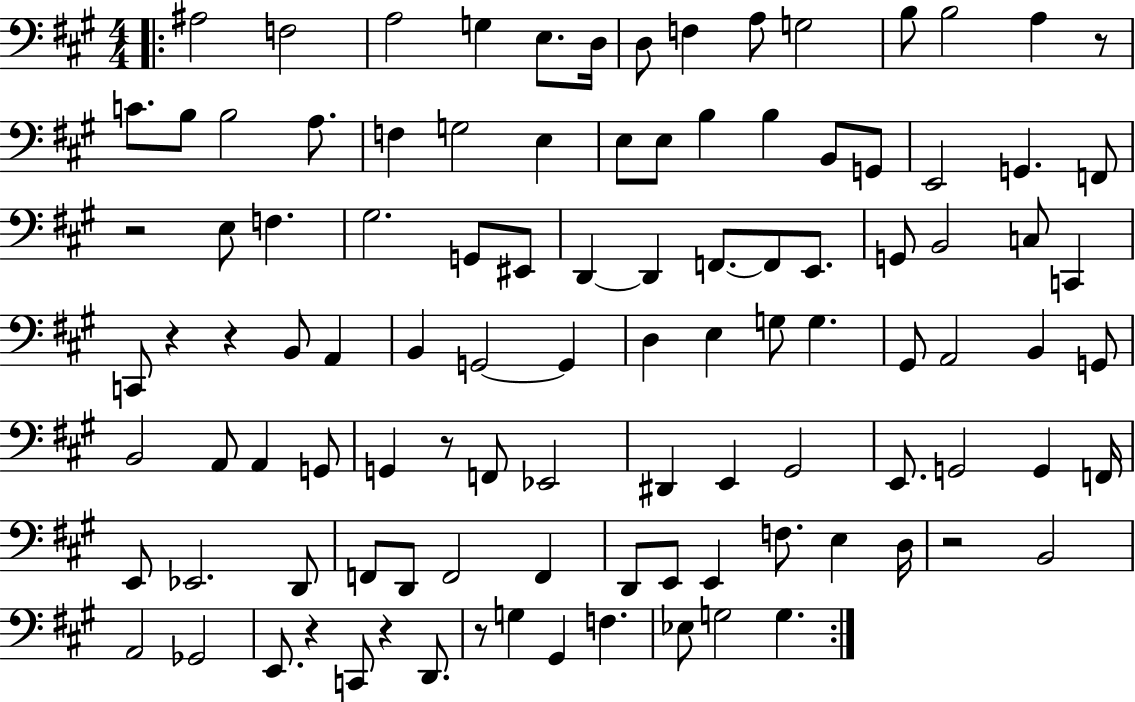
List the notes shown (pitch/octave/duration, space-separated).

A#3/h F3/h A3/h G3/q E3/e. D3/s D3/e F3/q A3/e G3/h B3/e B3/h A3/q R/e C4/e. B3/e B3/h A3/e. F3/q G3/h E3/q E3/e E3/e B3/q B3/q B2/e G2/e E2/h G2/q. F2/e R/h E3/e F3/q. G#3/h. G2/e E#2/e D2/q D2/q F2/e. F2/e E2/e. G2/e B2/h C3/e C2/q C2/e R/q R/q B2/e A2/q B2/q G2/h G2/q D3/q E3/q G3/e G3/q. G#2/e A2/h B2/q G2/e B2/h A2/e A2/q G2/e G2/q R/e F2/e Eb2/h D#2/q E2/q G#2/h E2/e. G2/h G2/q F2/s E2/e Eb2/h. D2/e F2/e D2/e F2/h F2/q D2/e E2/e E2/q F3/e. E3/q D3/s R/h B2/h A2/h Gb2/h E2/e. R/q C2/e R/q D2/e. R/e G3/q G#2/q F3/q. Eb3/e G3/h G3/q.